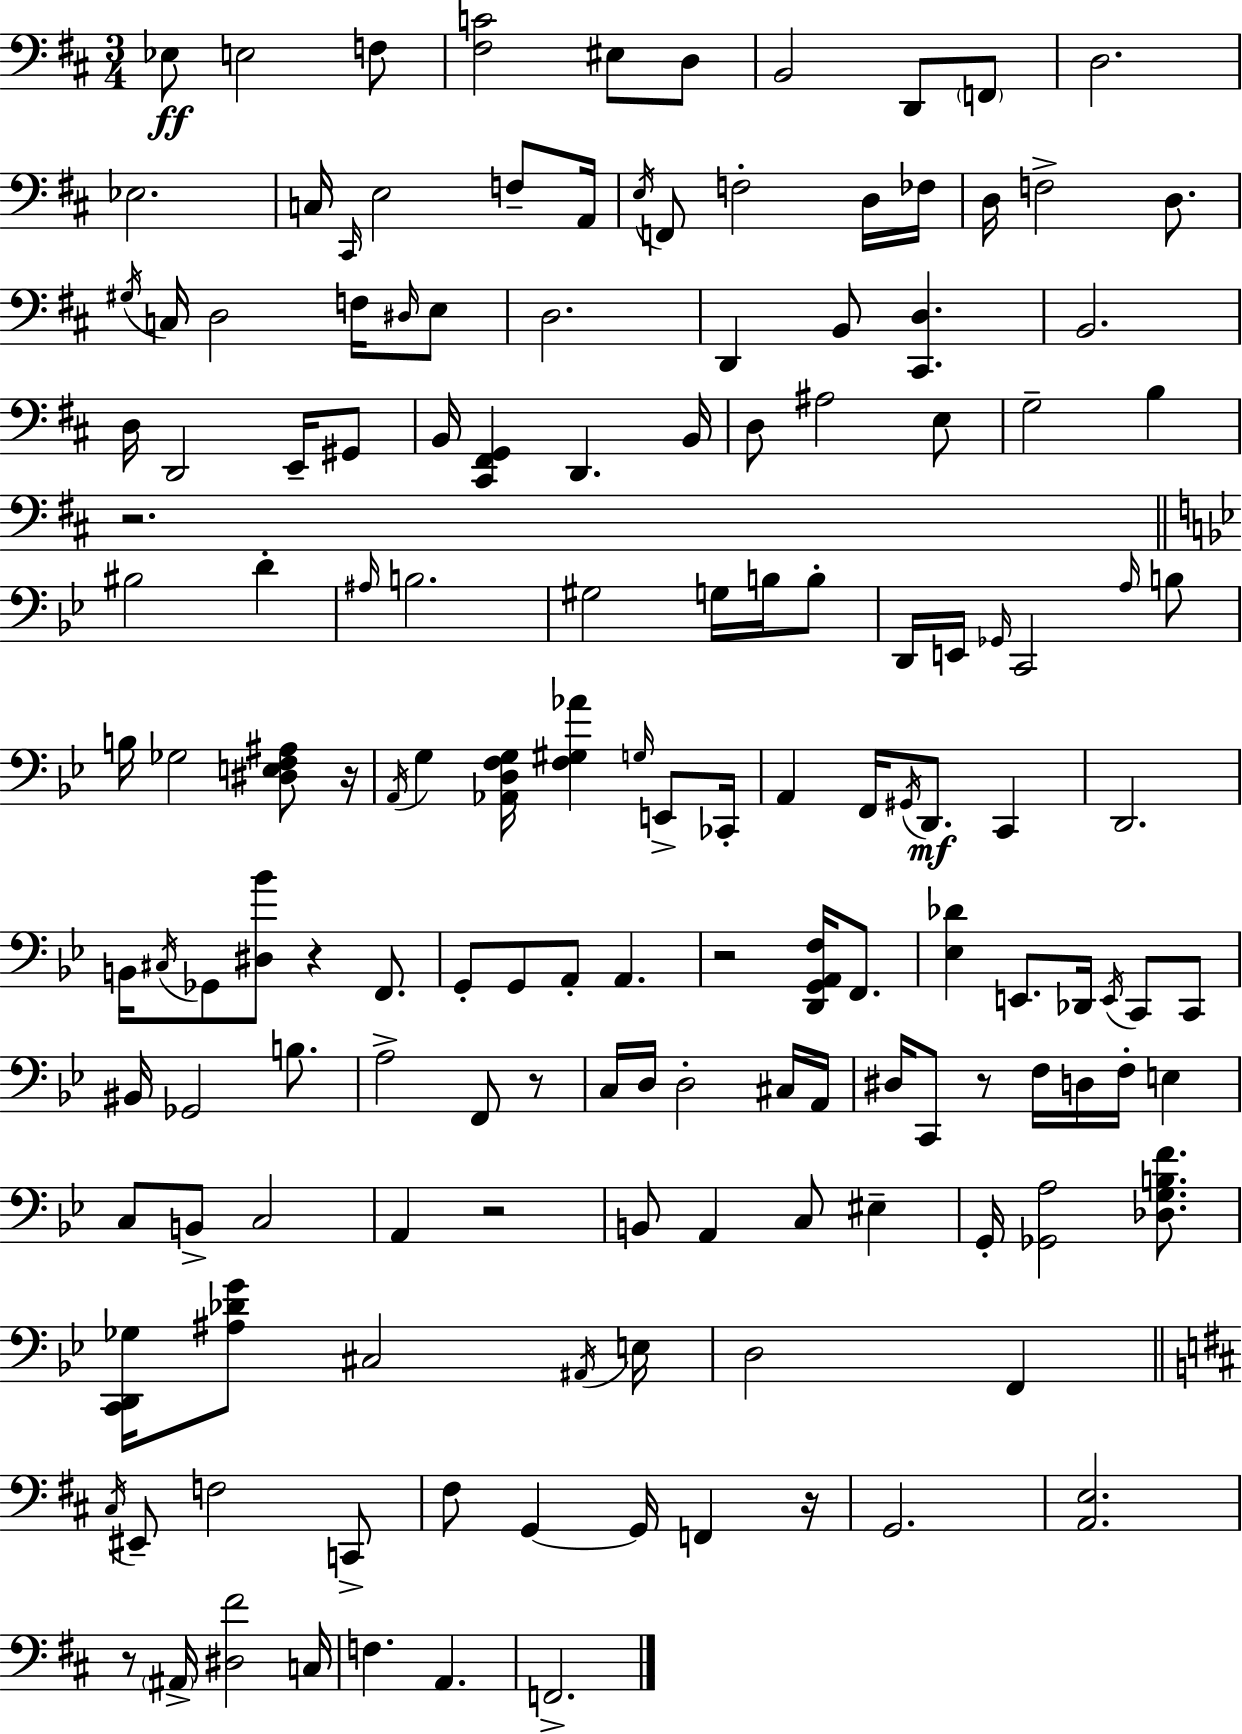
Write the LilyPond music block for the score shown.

{
  \clef bass
  \numericTimeSignature
  \time 3/4
  \key d \major
  ees8\ff e2 f8 | <fis c'>2 eis8 d8 | b,2 d,8 \parenthesize f,8 | d2. | \break ees2. | c16 \grace { cis,16 } e2 f8-- a,16 | \acciaccatura { e16 } f,8 f2-. d16 fes16 | d16 f2-> d8. | \break \acciaccatura { gis16 } c16 d2 f16 \grace { dis16 } e8 | d2. | d,4 b,8 <cis, d>4. | b,2. | \break d16 d,2 e,16-- gis,8 | b,16 <cis, fis, g,>4 d,4. b,16 | d8 ais2 e8 | g2-- b4 | \break r2. | \bar "||" \break \key g \minor bis2 d'4-. | \grace { ais16 } b2. | gis2 g16 b16 b8-. | d,16 e,16 \grace { ges,16 } c,2 \grace { a16 } b8 | \break b16 ges2 <dis e f ais>8 r16 | \acciaccatura { a,16 } g4 <aes, d f g>16 <f gis aes'>4 \grace { g16 } e,8-> ces,16-. | a,4 f,16 \acciaccatura { gis,16 } d,8.\mf c,4 | d,2. | \break b,16 \acciaccatura { cis16 } ges,8 <dis bes'>8 r4 f,8. | g,8-. g,8 a,8-. a,4. | r2 <d, g, a, f>16 f,8. | <ees des'>4 e,8. des,16 \acciaccatura { e,16 } c,8 c,8 | \break bis,16 ges,2 b8. | a2-> f,8 r8 | c16 d16 d2-. cis16 a,16 | dis16 c,8 r8 f16 d16 f16-. e4 | \break c8 b,8-> c2 | a,4 r2 | b,8 a,4 c8 eis4-- | g,16-. <ges, a>2 <des g b f'>8. | \break <c, d, ges>16 <ais des' g'>8 cis2 \acciaccatura { ais,16 } e16 | d2 f,4 | \bar "||" \break \key d \major \acciaccatura { cis16 } eis,8-- f2 c,8-> | fis8 g,4~ g,16 f,4 r16 | g,2. | <a, e>2. | \break r8 \parenthesize ais,16-> <dis fis'>2 c16 | f4. a,4. | f,2.-> | \bar "|."
}